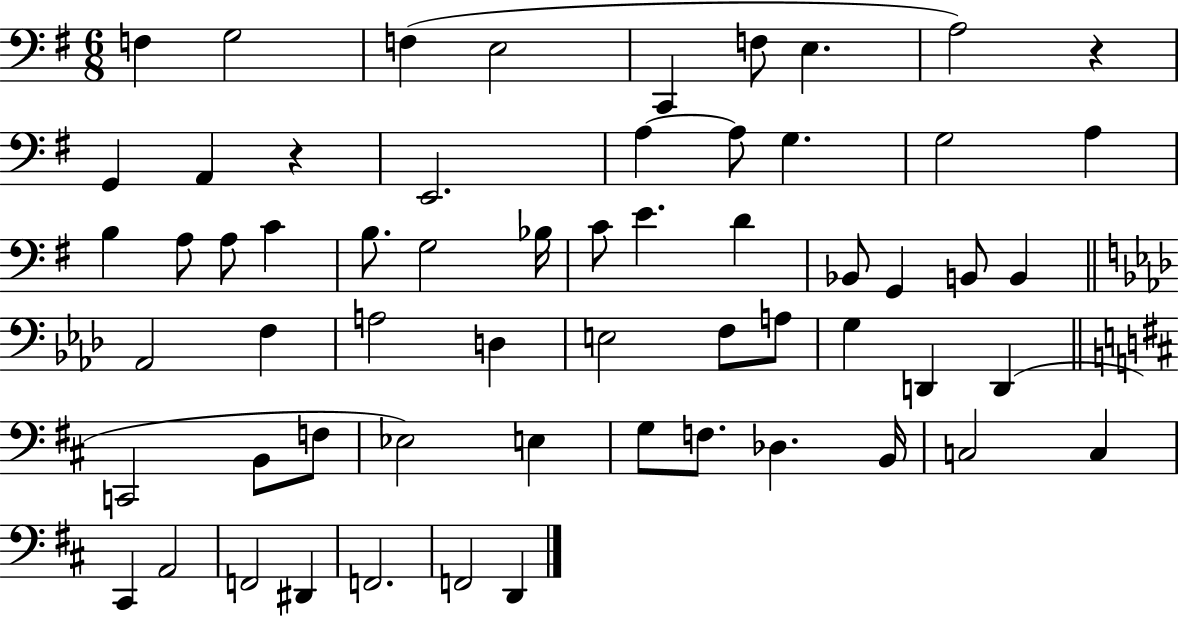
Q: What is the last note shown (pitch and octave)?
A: D2